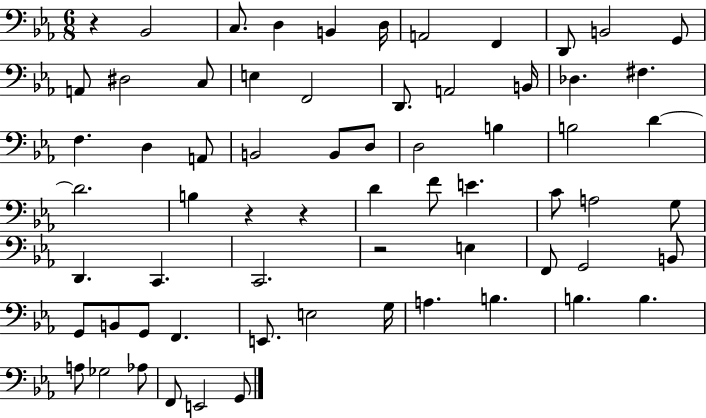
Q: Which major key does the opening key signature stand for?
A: Eb major